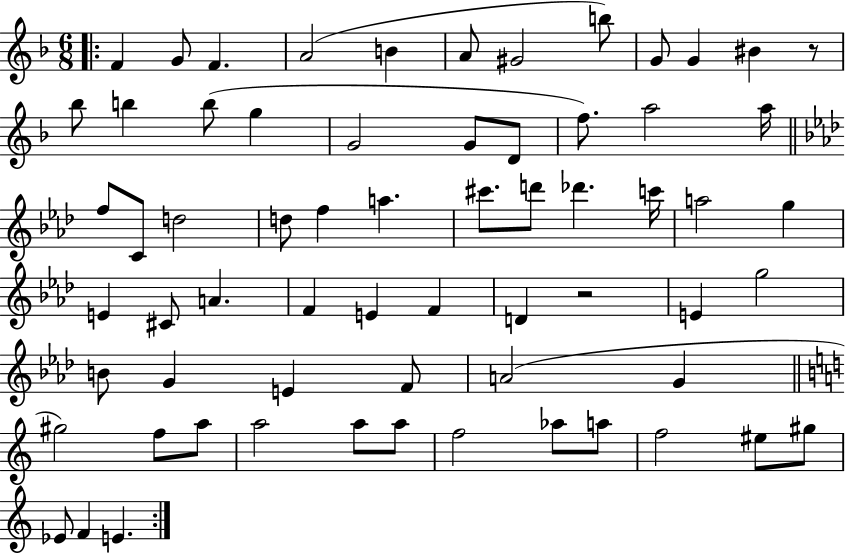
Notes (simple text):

F4/q G4/e F4/q. A4/h B4/q A4/e G#4/h B5/e G4/e G4/q B#4/q R/e Bb5/e B5/q B5/e G5/q G4/h G4/e D4/e F5/e. A5/h A5/s F5/e C4/e D5/h D5/e F5/q A5/q. C#6/e. D6/e Db6/q. C6/s A5/h G5/q E4/q C#4/e A4/q. F4/q E4/q F4/q D4/q R/h E4/q G5/h B4/e G4/q E4/q F4/e A4/h G4/q G#5/h F5/e A5/e A5/h A5/e A5/e F5/h Ab5/e A5/e F5/h E#5/e G#5/e Eb4/e F4/q E4/q.